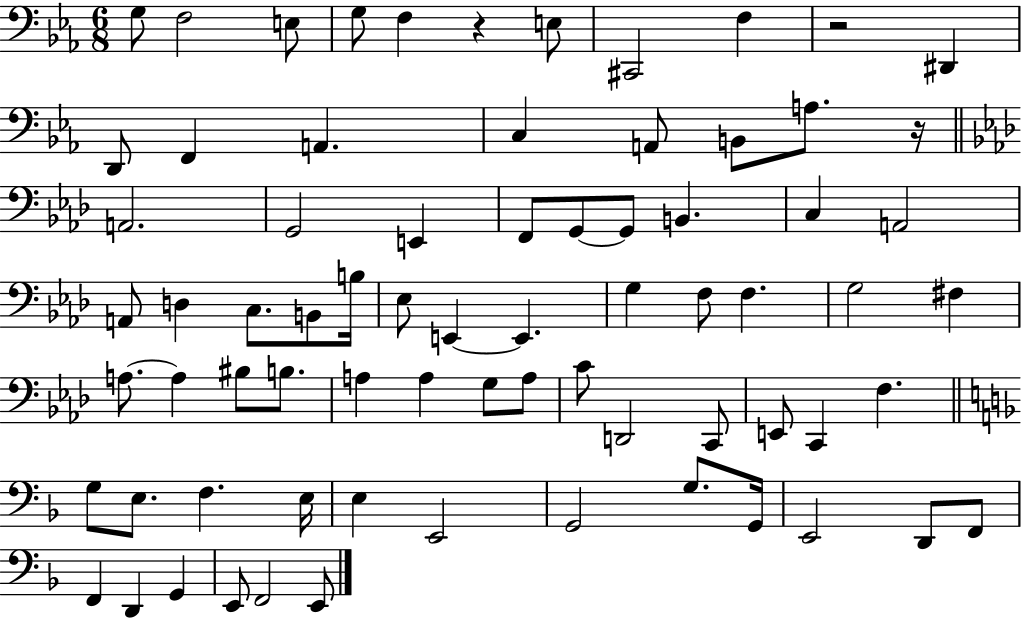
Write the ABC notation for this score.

X:1
T:
M:6/8
L:1/8
K:Eb clef=bass
G, F,4 =E, | G, F,2 z2 =E, | ^C,,4 F,2 | z4 ^D,,2 |
D,, F,,2 =A,,3 | C,2 =A,, =B,, =A,3/2 z/2 ||
K:Ab clef=bass
=A,,6 | G,,4 =E,,2 | F,, G,,- G,, =B,,3 | C,2 =A,,4 |
=A,, =D,2 C,3/2 =B,, =B,/2 | E, =E,,2- =E,,3 | G,2 F, F,3 | G,4 ^F,2 |
=A,3/2- =A,2 ^B, =B,3/2 | =A,2 =A,2 G, =A, | C =D,,4 C,, | =E,, C,,2 F,3 ||
K:Dm clef=bass
G, E,3/2 F,3 E,/2 | E,2 E,,4 | G,,4 G,3/2 G,,/2 | E,,4 D,, F,, |
F,,2 D,,2 G,,2 | E,, F,,4 E,, |]